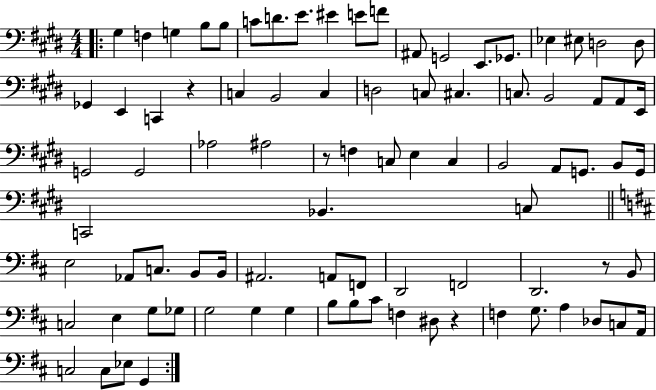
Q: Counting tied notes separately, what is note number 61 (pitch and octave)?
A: B2